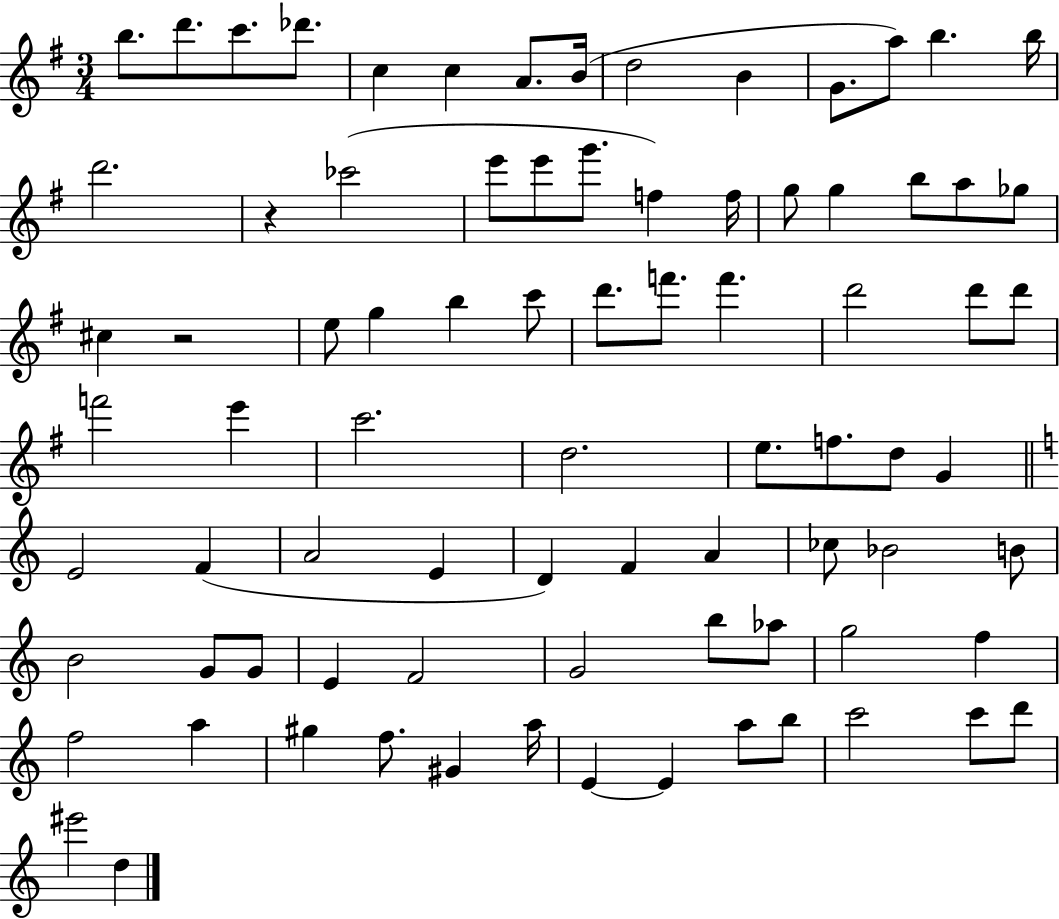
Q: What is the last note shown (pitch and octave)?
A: D5